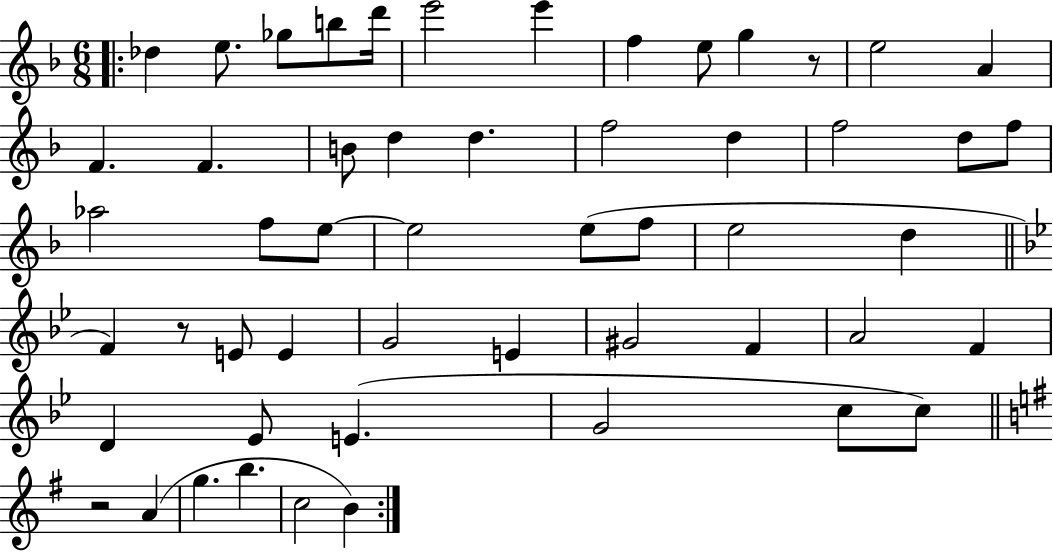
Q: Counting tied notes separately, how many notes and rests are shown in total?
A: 53